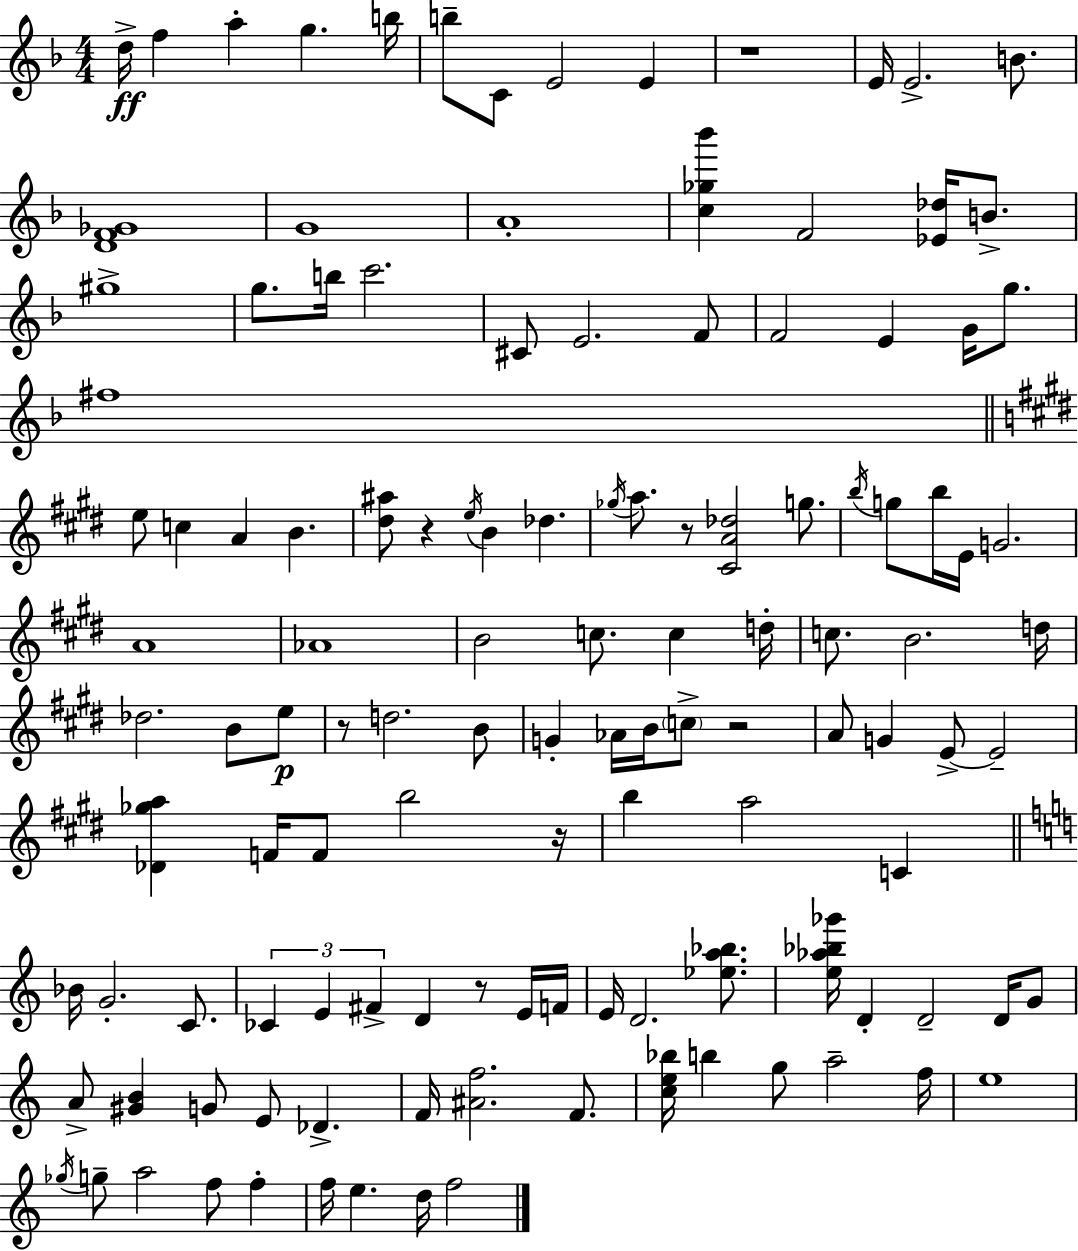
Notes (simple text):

D5/s F5/q A5/q G5/q. B5/s B5/e C4/e E4/h E4/q R/w E4/s E4/h. B4/e. [D4,F4,Gb4]/w G4/w A4/w [C5,Gb5,Bb6]/q F4/h [Eb4,Db5]/s B4/e. G#5/w G5/e. B5/s C6/h. C#4/e E4/h. F4/e F4/h E4/q G4/s G5/e. F#5/w E5/e C5/q A4/q B4/q. [D#5,A#5]/e R/q {E5/s} B4/q Db5/q. {Gb5/s} A5/e. R/e [C#4,A4,Db5]/h G5/e. {B5/s} G5/e B5/s E4/s G4/h. A4/w Ab4/w B4/h C5/e. C5/q D5/s C5/e. B4/h. D5/s Db5/h. B4/e E5/e R/e D5/h. B4/e G4/q Ab4/s B4/s C5/e R/h A4/e G4/q E4/e E4/h [Db4,Gb5,A5]/q F4/s F4/e B5/h R/s B5/q A5/h C4/q Bb4/s G4/h. C4/e. 3(Cb4/q E4/q F#4/q) D4/q R/e E4/s F4/s E4/s D4/h. [Eb5,A5,Bb5]/e. [E5,Ab5,Bb5,Gb6]/s D4/q D4/h D4/s G4/e A4/e [G#4,B4]/q G4/e E4/e Db4/q. F4/s [A#4,F5]/h. F4/e. [C5,E5,Bb5]/s B5/q G5/e A5/h F5/s E5/w {Gb5/s} G5/e A5/h F5/e F5/q F5/s E5/q. D5/s F5/h